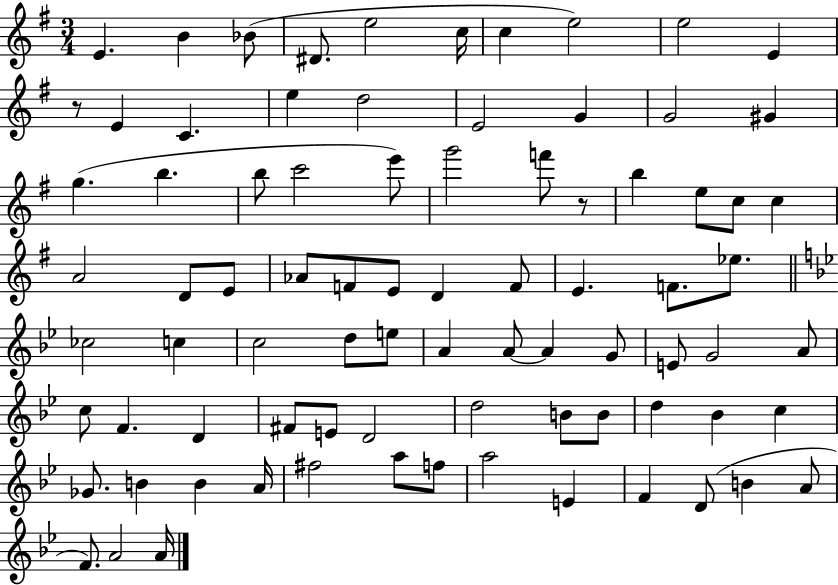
{
  \clef treble
  \numericTimeSignature
  \time 3/4
  \key g \major
  e'4. b'4 bes'8( | dis'8. e''2 c''16 | c''4 e''2) | e''2 e'4 | \break r8 e'4 c'4. | e''4 d''2 | e'2 g'4 | g'2 gis'4 | \break g''4.( b''4. | b''8 c'''2 e'''8) | g'''2 f'''8 r8 | b''4 e''8 c''8 c''4 | \break a'2 d'8 e'8 | aes'8 f'8 e'8 d'4 f'8 | e'4. f'8. ees''8. | \bar "||" \break \key g \minor ces''2 c''4 | c''2 d''8 e''8 | a'4 a'8~ a'4 g'8 | e'8 g'2 a'8 | \break c''8 f'4. d'4 | fis'8 e'8 d'2 | d''2 b'8 b'8 | d''4 bes'4 c''4 | \break ges'8. b'4 b'4 a'16 | fis''2 a''8 f''8 | a''2 e'4 | f'4 d'8( b'4 a'8 | \break f'8.) a'2 a'16 | \bar "|."
}